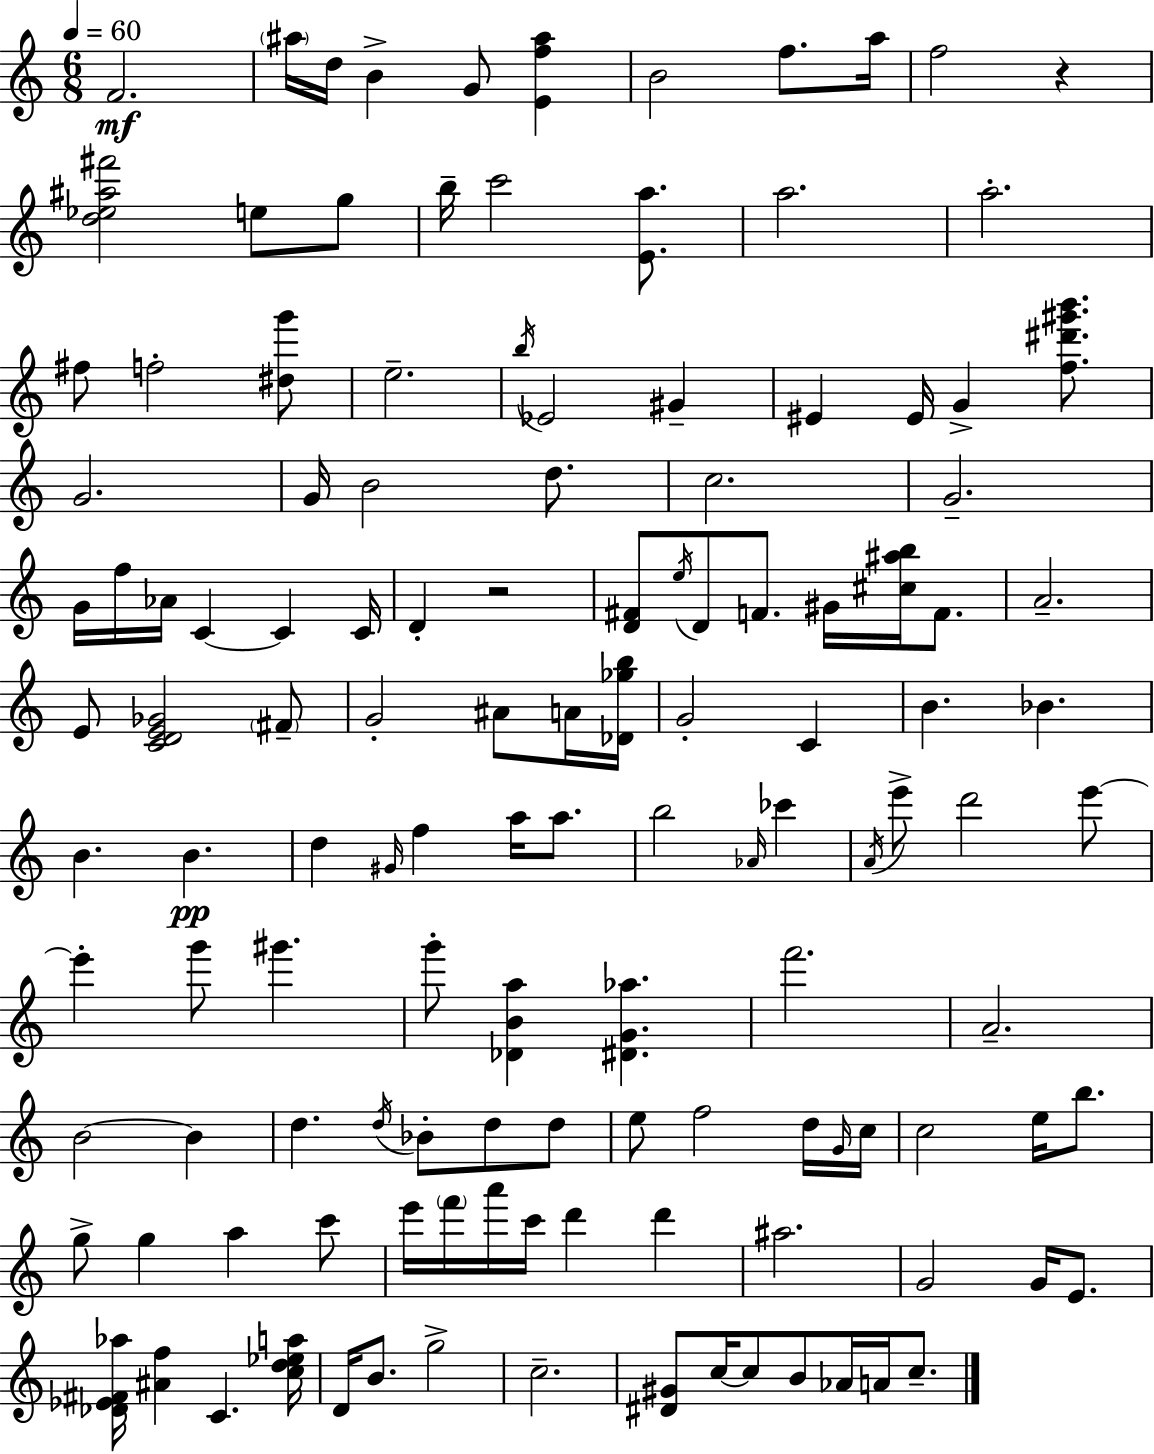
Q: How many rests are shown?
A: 2